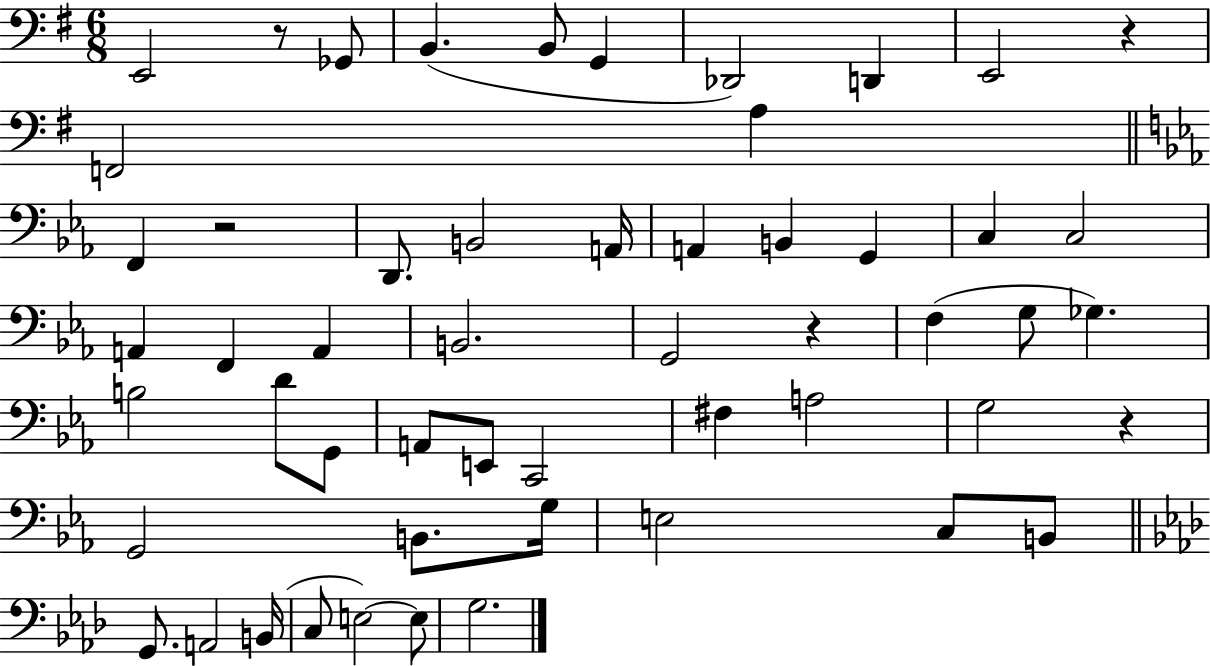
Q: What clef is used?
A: bass